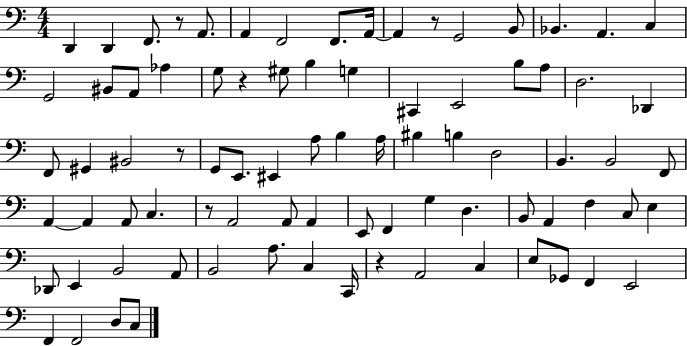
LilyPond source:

{
  \clef bass
  \numericTimeSignature
  \time 4/4
  \key c \major
  d,4 d,4 f,8. r8 a,8. | a,4 f,2 f,8. a,16~ | a,4 r8 g,2 b,8 | bes,4. a,4. c4 | \break g,2 bis,8 a,8 aes4 | g8 r4 gis8 b4 g4 | cis,4 e,2 b8 a8 | d2. des,4 | \break f,8 gis,4 bis,2 r8 | g,8 e,8. eis,4 a8 b4 a16 | bis4 b4 d2 | b,4. b,2 f,8 | \break a,4~ a,4 a,8 c4. | r8 a,2 a,8 a,4 | e,8 f,4 g4 d4. | b,8 a,4 f4 c8 e4 | \break des,8 e,4 b,2 a,8 | b,2 a8. c4 c,16 | r4 a,2 c4 | e8 ges,8 f,4 e,2 | \break f,4 f,2 d8 c8 | \bar "|."
}